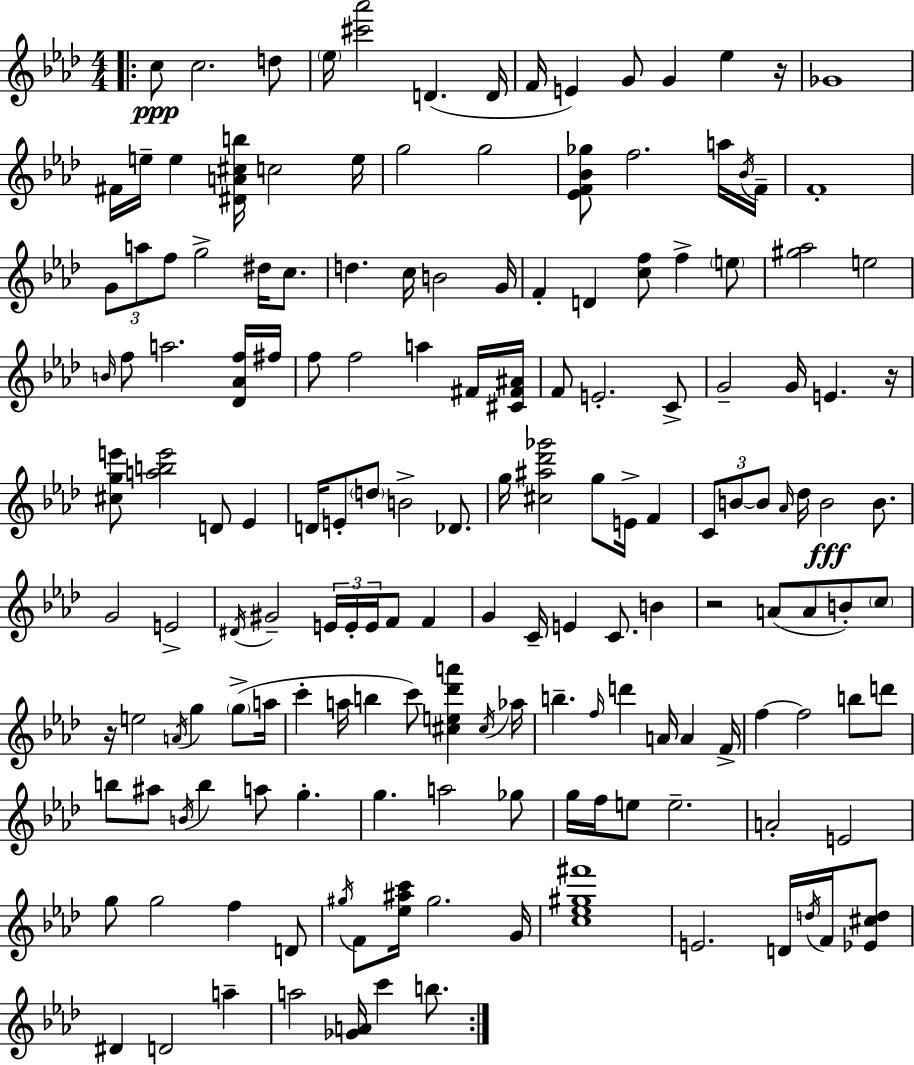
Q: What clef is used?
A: treble